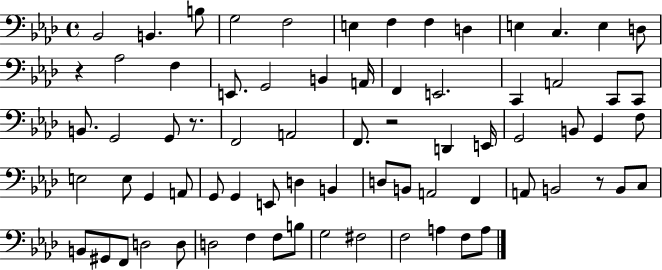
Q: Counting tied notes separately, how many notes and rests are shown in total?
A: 73